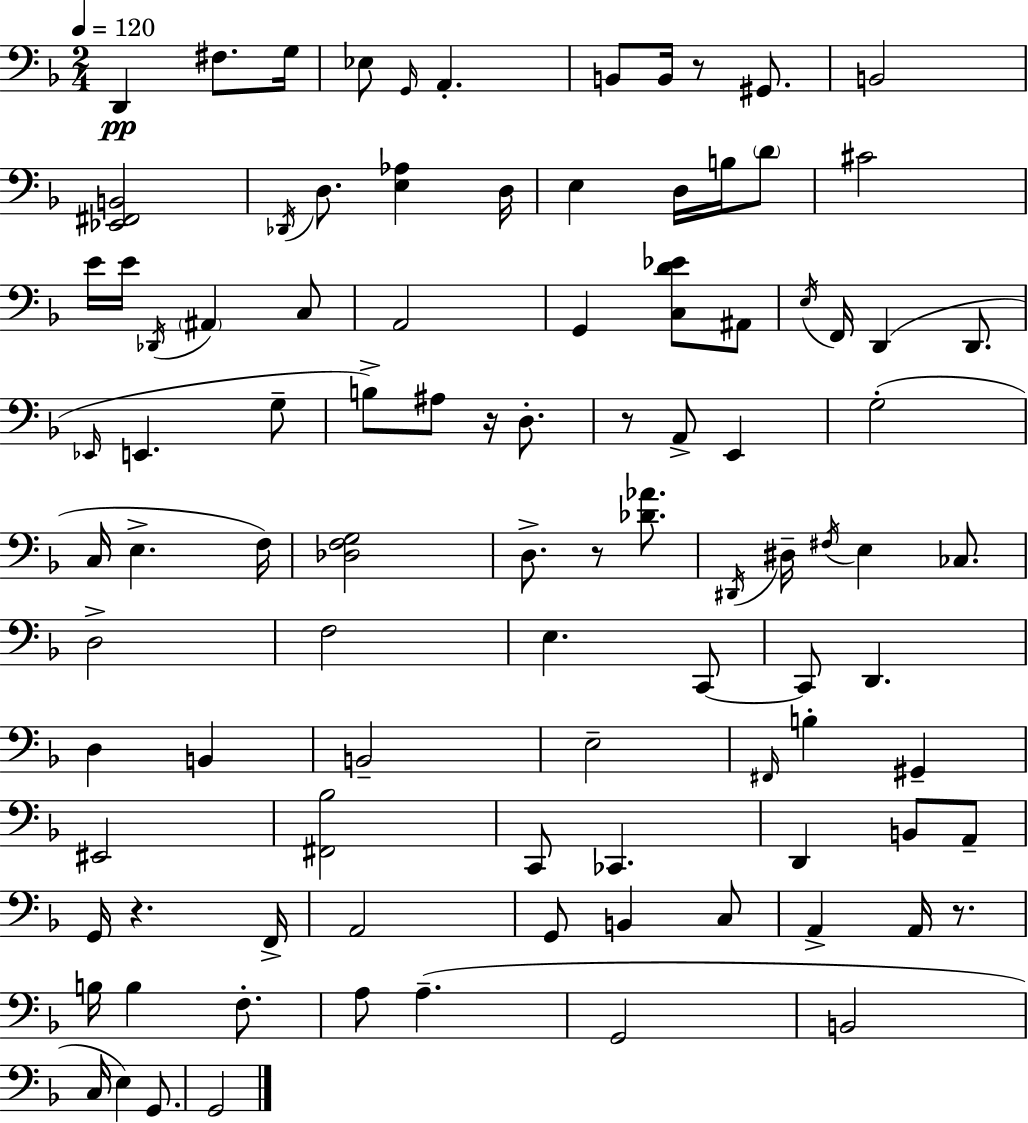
{
  \clef bass
  \numericTimeSignature
  \time 2/4
  \key d \minor
  \tempo 4 = 120
  d,4\pp fis8. g16 | ees8 \grace { g,16 } a,4.-. | b,8 b,16 r8 gis,8. | b,2 | \break <ees, fis, b,>2 | \acciaccatura { des,16 } d8. <e aes>4 d16 | e4 d16 b16 \parenthesize d'8 | cis'2 | \break e'16 e'16 \acciaccatura { des,16 } \parenthesize ais,4 c8 | a,2 | g,4 <c d' ees'>8 ais,8 | \acciaccatura { e16 } f,16 d,4( d,8. | \break \grace { ees,16 } e,4. g8-- | b8->) ais8 r16 d8.-. | r8 a,8-> e,4 | g2-.( | \break c16 e4.-> f16) | <des f g>2 | d8.-> r8 <des' aes'>8. | \acciaccatura { dis,16 } dis16-- \acciaccatura { fis16 } e4 ces8. | \break d2-> | f2 | e4. c,8~ | c,8 d,4. | \break d4 b,4 | b,2-- | e2-- | \grace { fis,16 } b4-. gis,4-- | \break eis,2 | <fis, bes>2 | c,8 ces,4. | d,4 b,8 a,8-- | \break g,16 r4. f,16-> | a,2 | g,8 b,4 c8 | a,4-> a,16 r8. | \break b16 b4 f8.-. | a8 a4.--( | g,2 | b,2 | \break c16 e4) g,8. | g,2 | \bar "|."
}